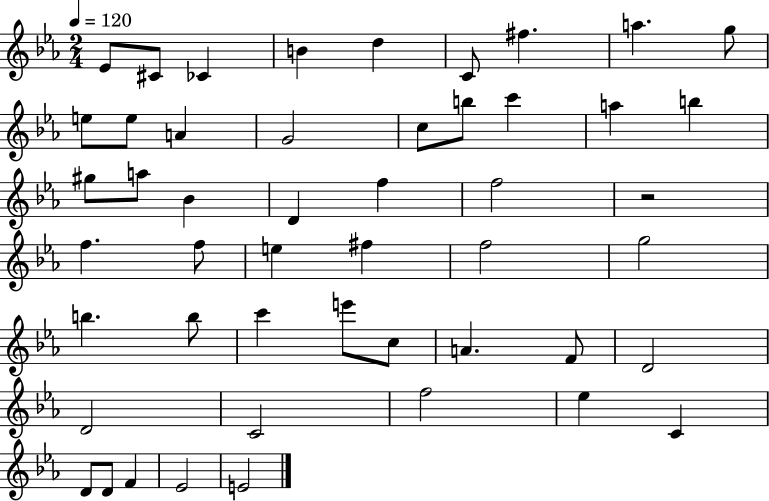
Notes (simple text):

Eb4/e C#4/e Cb4/q B4/q D5/q C4/e F#5/q. A5/q. G5/e E5/e E5/e A4/q G4/h C5/e B5/e C6/q A5/q B5/q G#5/e A5/e Bb4/q D4/q F5/q F5/h R/h F5/q. F5/e E5/q F#5/q F5/h G5/h B5/q. B5/e C6/q E6/e C5/e A4/q. F4/e D4/h D4/h C4/h F5/h Eb5/q C4/q D4/e D4/e F4/q Eb4/h E4/h